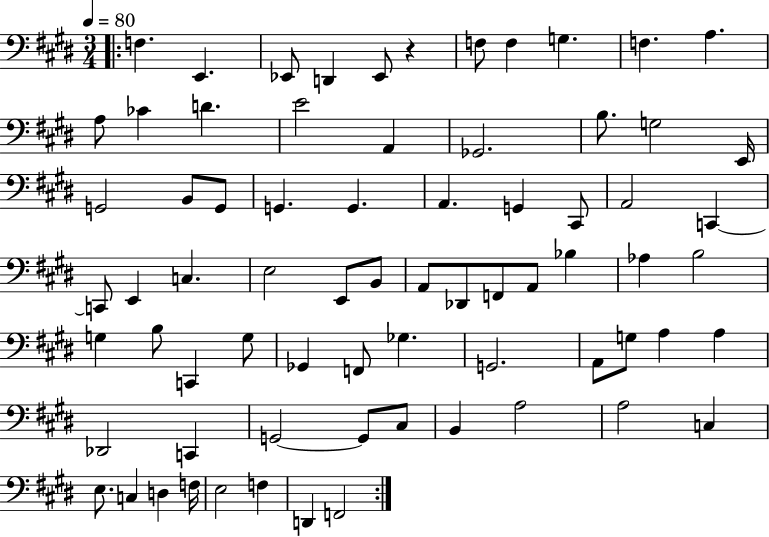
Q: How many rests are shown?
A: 1